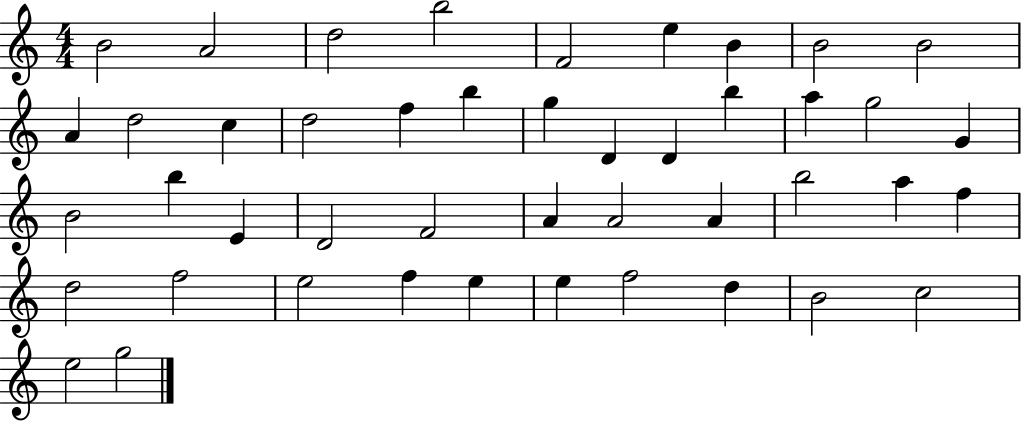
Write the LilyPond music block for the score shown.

{
  \clef treble
  \numericTimeSignature
  \time 4/4
  \key c \major
  b'2 a'2 | d''2 b''2 | f'2 e''4 b'4 | b'2 b'2 | \break a'4 d''2 c''4 | d''2 f''4 b''4 | g''4 d'4 d'4 b''4 | a''4 g''2 g'4 | \break b'2 b''4 e'4 | d'2 f'2 | a'4 a'2 a'4 | b''2 a''4 f''4 | \break d''2 f''2 | e''2 f''4 e''4 | e''4 f''2 d''4 | b'2 c''2 | \break e''2 g''2 | \bar "|."
}